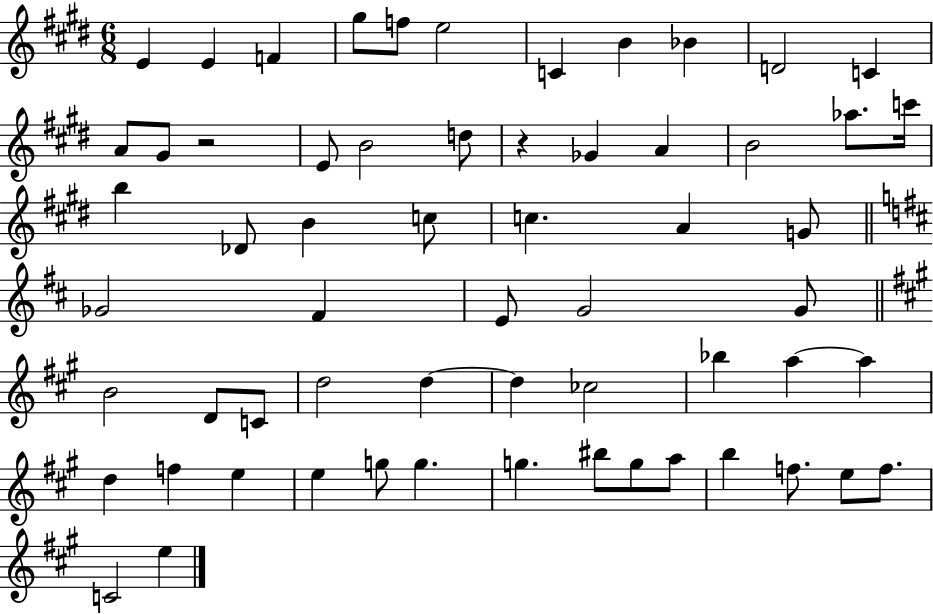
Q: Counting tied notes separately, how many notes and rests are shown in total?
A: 61